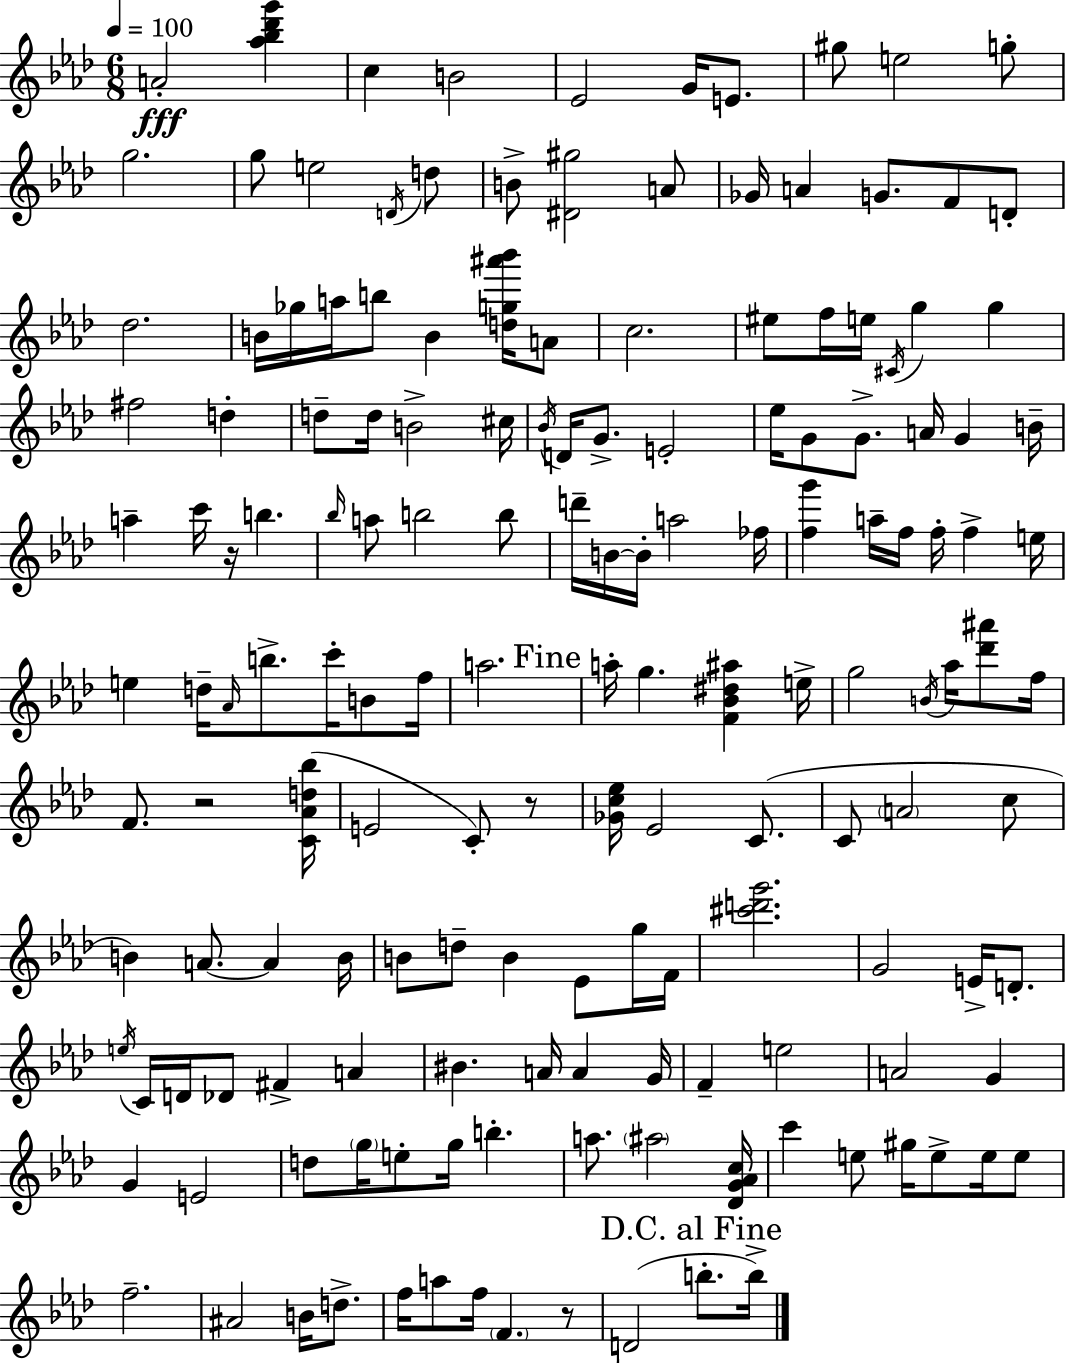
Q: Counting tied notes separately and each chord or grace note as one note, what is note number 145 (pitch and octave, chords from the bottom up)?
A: A#4